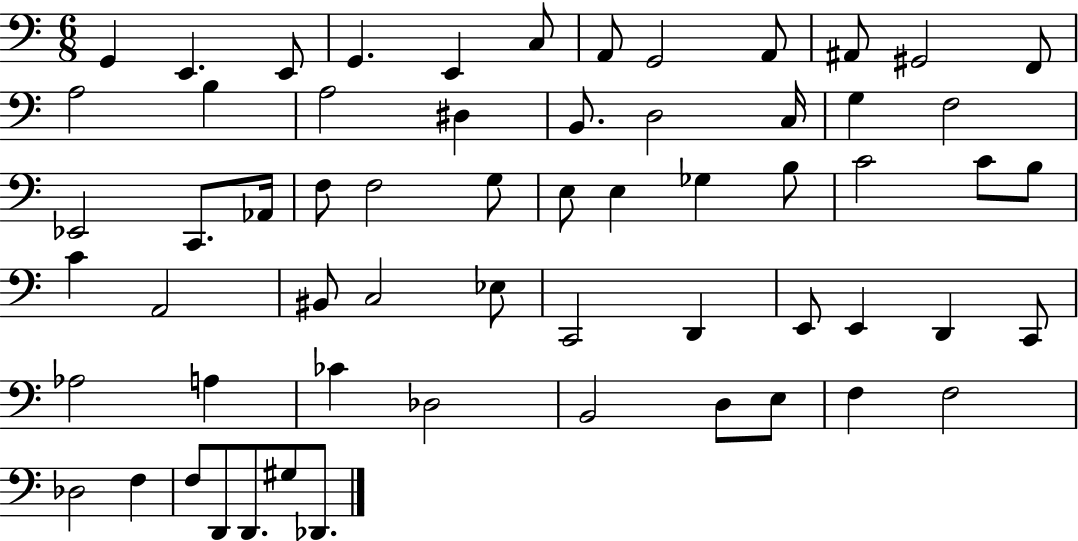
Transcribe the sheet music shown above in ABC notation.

X:1
T:
M:6/8
L:1/8
K:C clef=bass
G,,2 E,,3 E,, | G,,3 E,,2 C, | A,, G,,4 A,, | ^A,, ^G,,4 F,, |
A,4 B,2 | A,4 ^D,2 | B,,3/2 D,4 C,/2 | G,2 F,4 |
_E,,4 C,,3/2 _A,,/2 | F, F,4 G, | E, E,2 _G,2 B, | C4 C B, |
C2 A,,4 | ^B,, C,4 _E, | C,,4 D,,2 | E,, E,,2 D,,2 C,, |
_A,4 =A,2 | _C2 _D,4 | B,,4 D, E, | F,2 F,4 |
_D,4 F,2 | F, D,, D,,3/2 ^G, _D,,3/2 |]